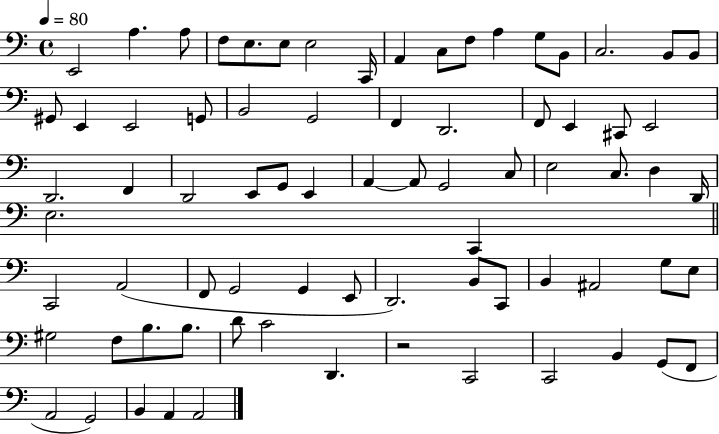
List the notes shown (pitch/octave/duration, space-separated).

E2/h A3/q. A3/e F3/e E3/e. E3/e E3/h C2/s A2/q C3/e F3/e A3/q G3/e B2/e C3/h. B2/e B2/e G#2/e E2/q E2/h G2/e B2/h G2/h F2/q D2/h. F2/e E2/q C#2/e E2/h D2/h. F2/q D2/h E2/e G2/e E2/q A2/q A2/e G2/h C3/e E3/h C3/e. D3/q D2/s E3/h. C2/q C2/h A2/h F2/e G2/h G2/q E2/e D2/h. B2/e C2/e B2/q A#2/h G3/e E3/e G#3/h F3/e B3/e. B3/e. D4/e C4/h D2/q. R/h C2/h C2/h B2/q G2/e F2/e A2/h G2/h B2/q A2/q A2/h